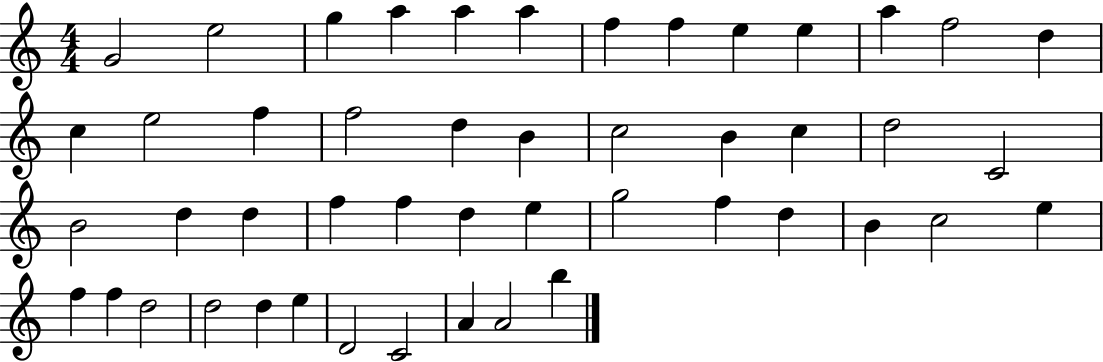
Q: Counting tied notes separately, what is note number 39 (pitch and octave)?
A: F5